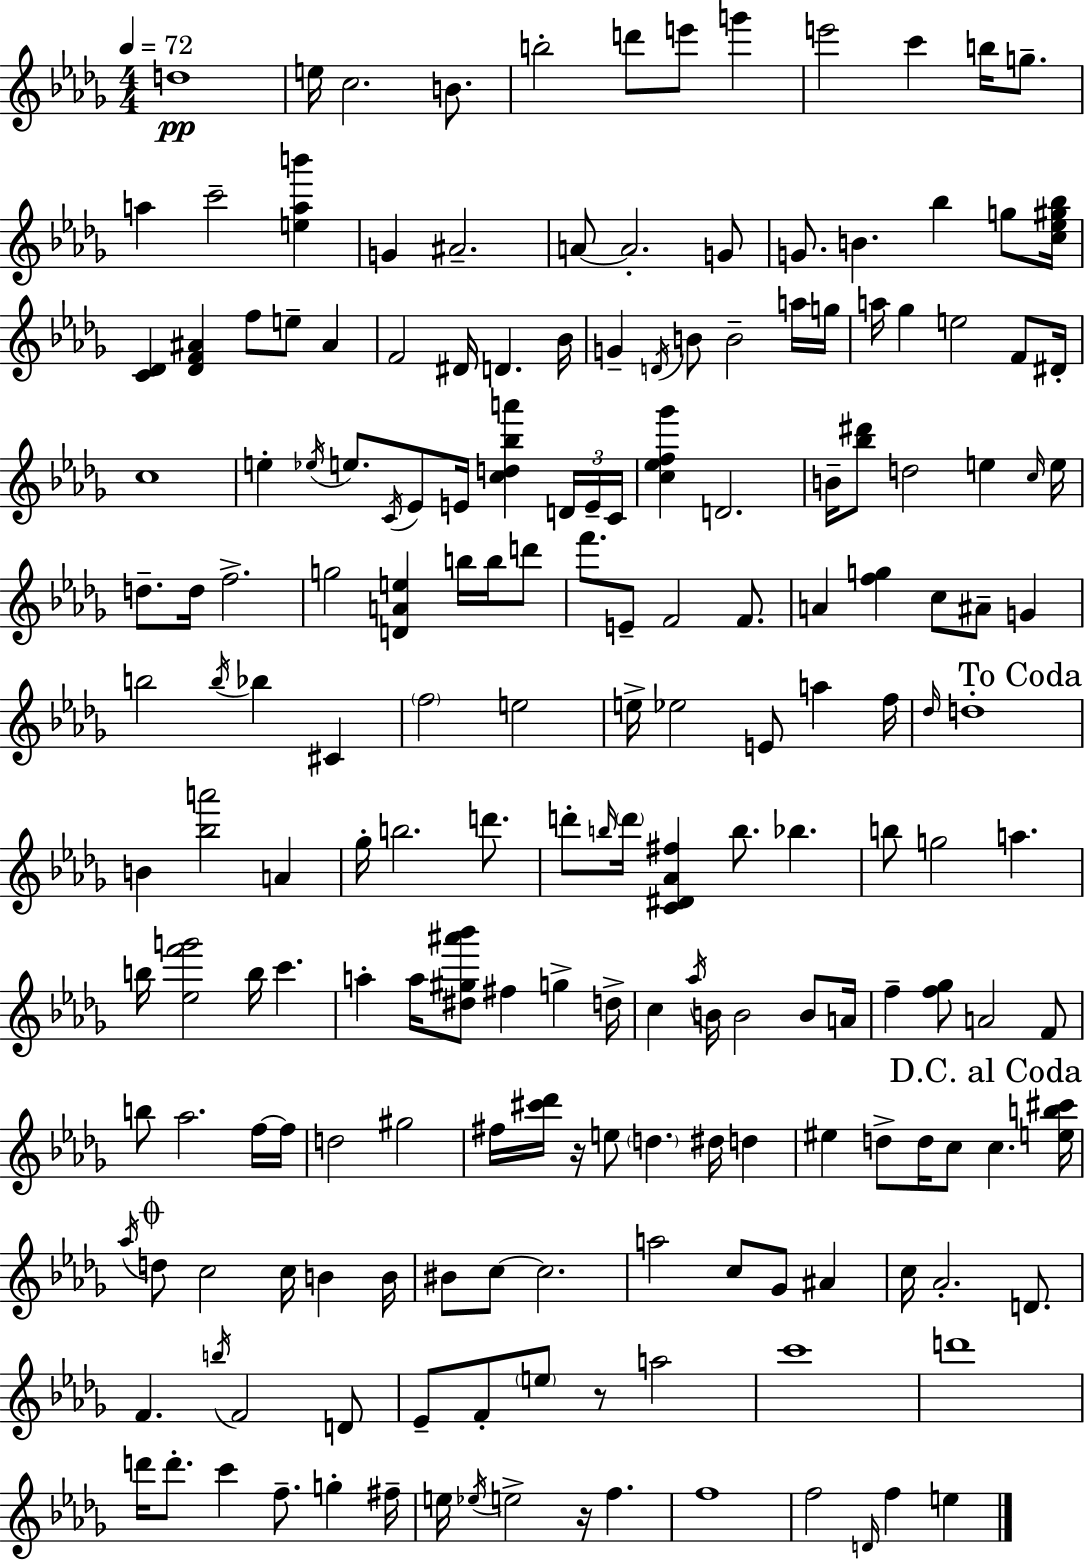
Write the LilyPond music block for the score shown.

{
  \clef treble
  \numericTimeSignature
  \time 4/4
  \key bes \minor
  \tempo 4 = 72
  d''1\pp | e''16 c''2. b'8. | b''2-. d'''8 e'''8 g'''4 | e'''2 c'''4 b''16 g''8.-- | \break a''4 c'''2-- <e'' a'' b'''>4 | g'4 ais'2.-- | a'8~ a'2.-. g'8 | g'8. b'4. bes''4 g''8 <c'' ees'' gis'' bes''>16 | \break <c' des'>4 <des' f' ais'>4 f''8 e''8-- ais'4 | f'2 dis'16 d'4. bes'16 | g'4-- \acciaccatura { d'16 } b'8 b'2-- a''16 g''16 | a''16 ges''4 e''2 f'8 dis'16-. | \break c''1 | e''4-. \acciaccatura { ees''16 } e''8. \acciaccatura { c'16 } ees'8 e'16 <c'' d'' bes'' a'''>4 \tuplet 3/2 { d'16 e'16-- c'16 } | <c'' ees'' f'' ges'''>4 d'2. | b'16-- <bes'' dis'''>8 d''2 e''4 \grace { c''16 } e''16 | \break d''8.-- d''16 f''2.-> | g''2 <d' a' e''>4 b''16 b''16 d'''8 | f'''8. e'8-- f'2 f'8. | a'4 <f'' g''>4 c''8 ais'8-- g'4 | \break b''2 \acciaccatura { b''16 } bes''4 cis'4 | \parenthesize f''2 e''2 | e''16-> ees''2 e'8 a''4 f''16 | \grace { des''16 } d''1-. | \break \once \override Score.RehearsalMark.break-visibility = #begin-of-line-invisible \once \override Score.RehearsalMark.self-alignment-X = #RIGHT \mark "To Coda" b'4 <bes'' a'''>2 a'4 | ges''16-. b''2. d'''8. | d'''8-. \grace { b''16 } \parenthesize d'''16 <c' dis' aes' fis''>4 b''8. bes''4. | b''8 g''2 a''4. | \break b''16 <ees'' f''' g'''>2 b''16 c'''4. | a''4-. a''16 <dis'' gis'' ais''' bes'''>8 fis''4 g''4-> d''16-> | c''4 \acciaccatura { aes''16 } b'16 b'2 b'8 a'16 | f''4-- <f'' ges''>8 a'2 f'8 | \break b''8 aes''2. f''16~ f''16 | d''2 gis''2 | fis''16 <cis''' des'''>16 r16 e''8 \parenthesize d''4. dis''16 d''4 | eis''4 d''8-> d''16 c''8 c''4. <e'' b'' cis'''>16 | \break \once \override Score.RehearsalMark.break-visibility = #begin-of-line-invisible \once \override Score.RehearsalMark.self-alignment-X = #RIGHT \mark "D.C. al Coda" \acciaccatura { aes''16 } <>^\markup { \musicglyph "scripts.coda" } d''8 c''2 c''16 b'4 b'16 | bis'8 c''8~ c''2. | a''2 c''8 ges'8 ais'4 | c''16 aes'2.-. d'8. | \break f'4. \acciaccatura { b''16 } f'2 d'8 | ees'8-- f'8-. \parenthesize e''8 r8 a''2 | c'''1 | d'''1 | \break d'''16 d'''8.-. c'''4 f''8.-- g''4-. fis''16-- | e''16 \acciaccatura { ees''16 } e''2-> r16 f''4. | f''1 | f''2 \grace { d'16 } f''4 e''4 | \break \bar "|."
}